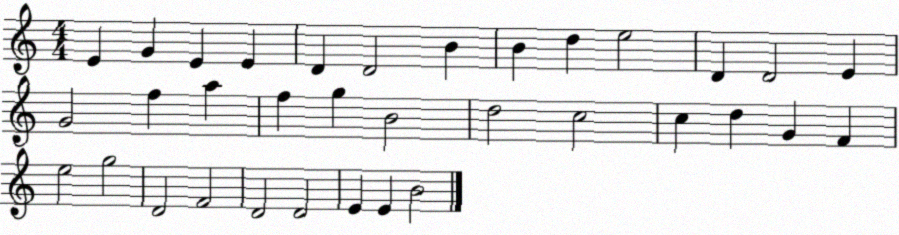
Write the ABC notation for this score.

X:1
T:
M:4/4
L:1/8
K:C
E2 G2 E2 E2 | D2 D4 B2 | B2 d2 e4 | D2 D4 E2 |
G4 f2 a2 | f2 g2 B4 | d4 c4 | c2 d2 G2 F2 |
e4 g4 | D4 F4 | D4 D4 | E2 E2 B4 |]